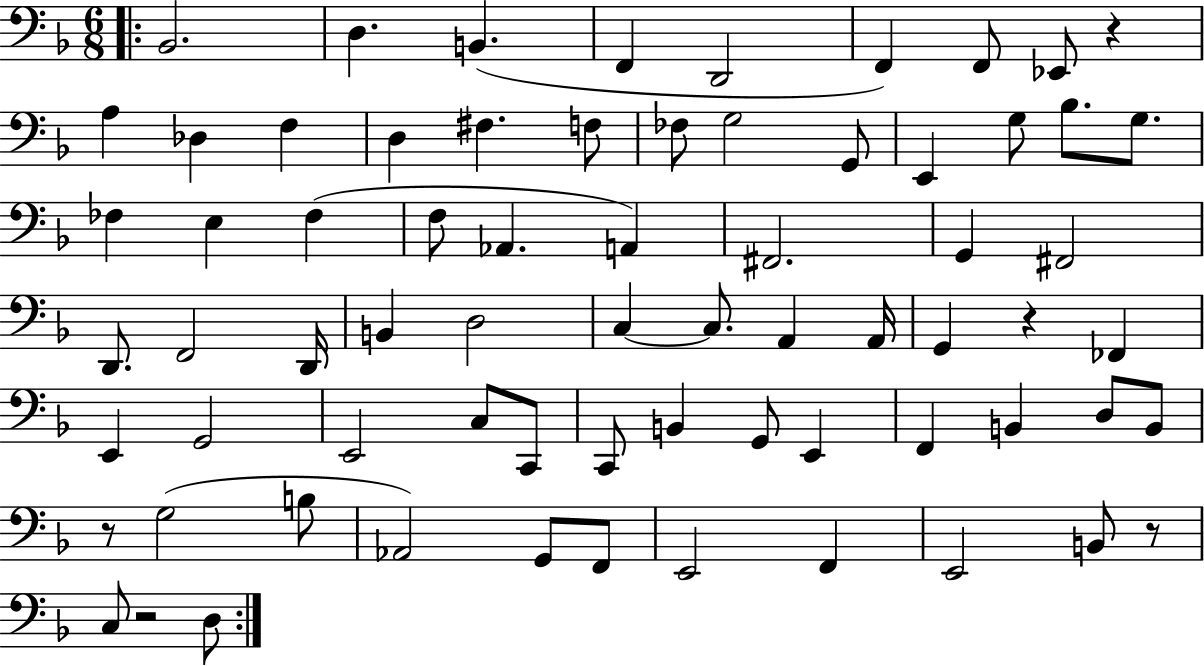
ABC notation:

X:1
T:
M:6/8
L:1/8
K:F clef=bass
|: B,,6 | D,3 (=B,,3 | F,,2 D,,4 | F,,2) F,, _E,, z2 |
A,2 _D,2 F,2 | D,2 ^F,3 =F, | _F, G,4 G,, | E,,2 G, B,3/2 G,3/2 |
_F,2 E,2 (_F,2 | F, _A,,3 =A,,2) | ^F,,6 | G,,2 ^F,,4 |
D,,3/2 F,,4 D,,/2 | =B,,2 D,4 | C,2- C,3/2 A,,2 A,,/2 | G,,2 z2 _F,,2 |
E,,2 G,,4 | E,,4 C, C,, | C,, =B,,2 G,, E,,2 | F,,2 =B,,2 D, =B,, |
z (G,4 =B, | _A,,4) G,, F,, | E,,4 F,,2 | E,,4 =B,, z |
C, z4 D, :|